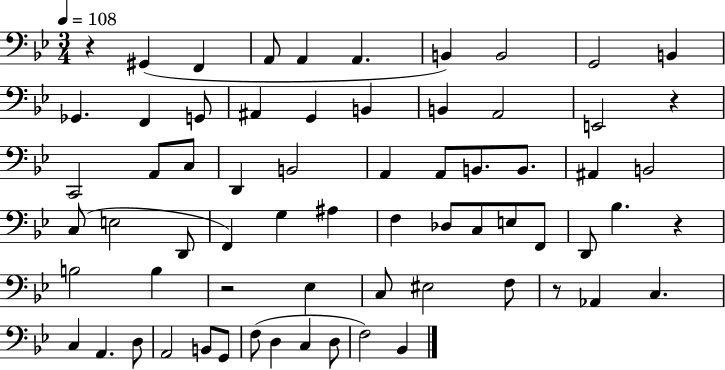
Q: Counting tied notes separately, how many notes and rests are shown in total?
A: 67